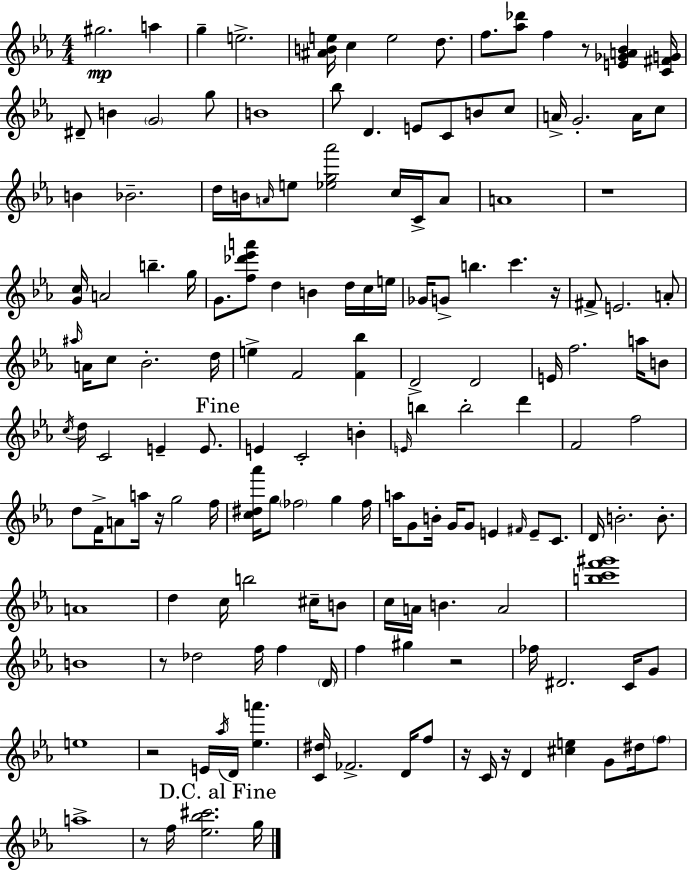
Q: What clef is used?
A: treble